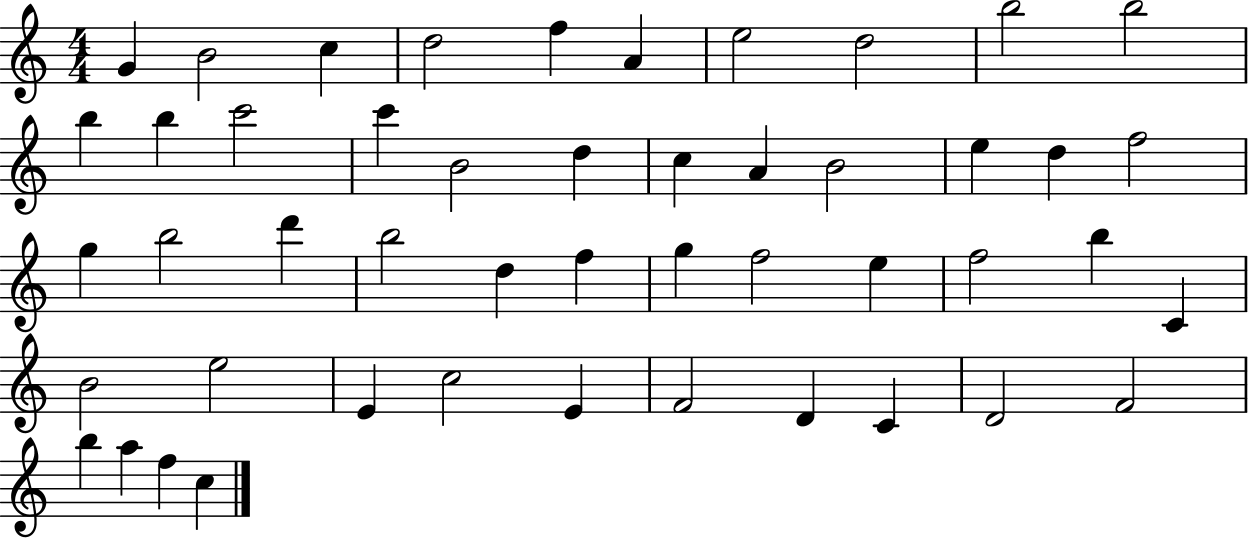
G4/q B4/h C5/q D5/h F5/q A4/q E5/h D5/h B5/h B5/h B5/q B5/q C6/h C6/q B4/h D5/q C5/q A4/q B4/h E5/q D5/q F5/h G5/q B5/h D6/q B5/h D5/q F5/q G5/q F5/h E5/q F5/h B5/q C4/q B4/h E5/h E4/q C5/h E4/q F4/h D4/q C4/q D4/h F4/h B5/q A5/q F5/q C5/q